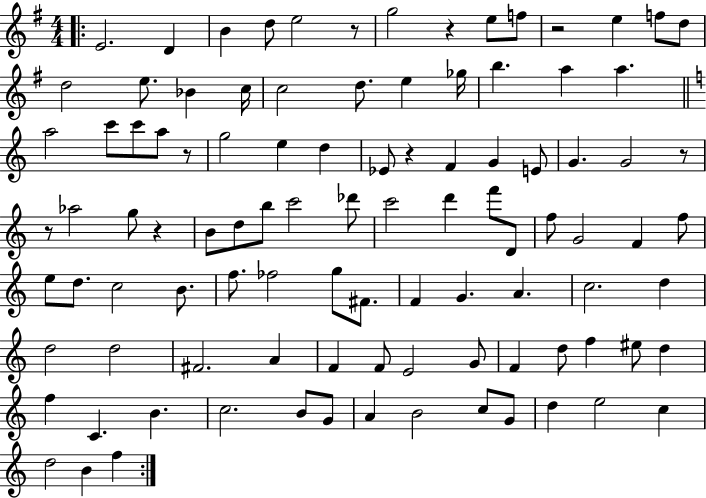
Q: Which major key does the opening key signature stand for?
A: G major